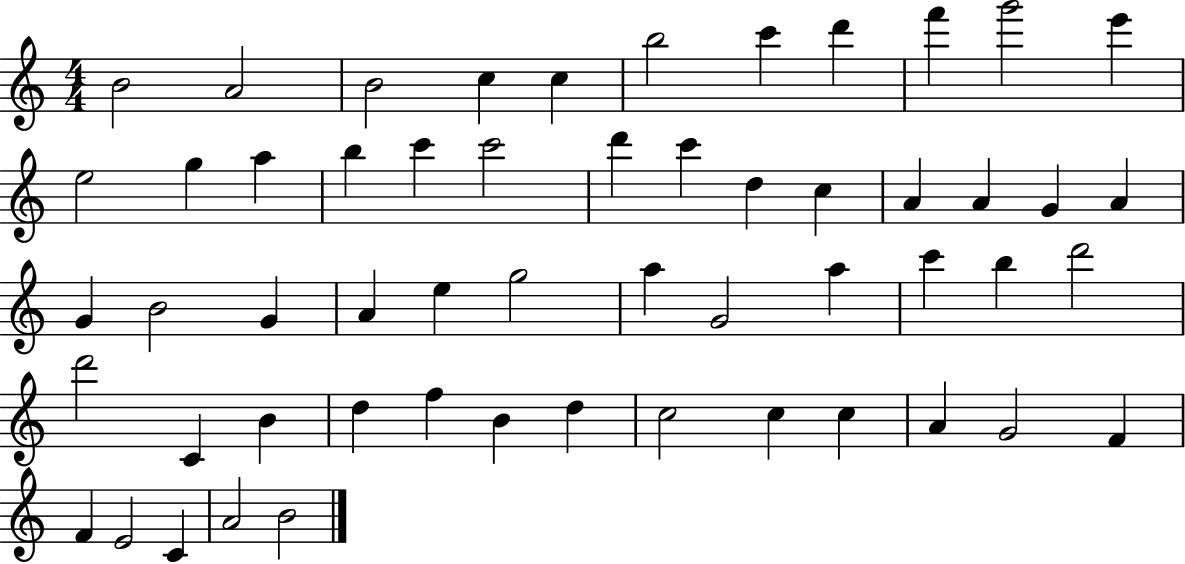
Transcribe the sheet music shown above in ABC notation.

X:1
T:
M:4/4
L:1/8
K:C
B4 A4 | B4 c2 c2 | b4 c'2 d'2 | f'2 g'4 e'2 |
e4 g2 a2 | b2 c'2 c'4 | d'2 c'2 d2 c2 | A2 A2 G2 A2 |
G2 B4 G2 | A2 e2 g4 | a2 G4 a2 | c'2 b2 d'4 |
d'4 C2 B2 | d2 f2 B2 d2 | c4 c2 c2 | A2 G4 F2 |
F2 E4 C2 | A4 B4 |]